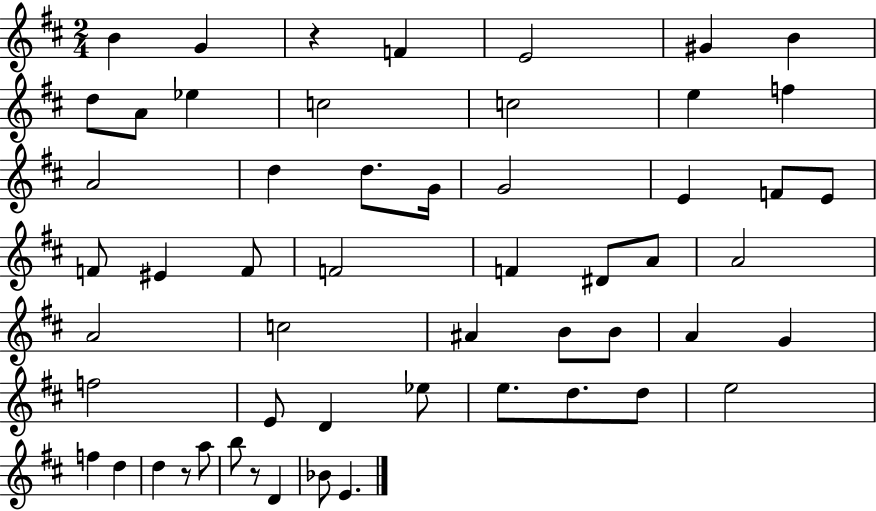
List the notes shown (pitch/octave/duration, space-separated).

B4/q G4/q R/q F4/q E4/h G#4/q B4/q D5/e A4/e Eb5/q C5/h C5/h E5/q F5/q A4/h D5/q D5/e. G4/s G4/h E4/q F4/e E4/e F4/e E#4/q F4/e F4/h F4/q D#4/e A4/e A4/h A4/h C5/h A#4/q B4/e B4/e A4/q G4/q F5/h E4/e D4/q Eb5/e E5/e. D5/e. D5/e E5/h F5/q D5/q D5/q R/e A5/e B5/e R/e D4/q Bb4/e E4/q.